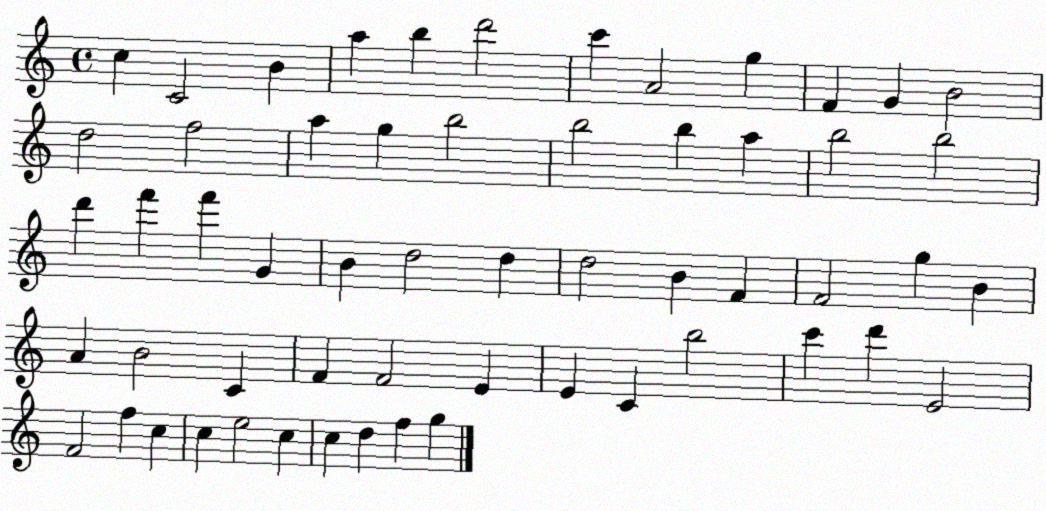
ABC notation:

X:1
T:
M:C
L:1/8
K:C
c2 C4 B2 | a2 b2 d'4 | c'2 A4 g2 | F2 G2 B4 |
d4 f4 | a2 g2 b4 | b4 b2 a2 | b4 b4 |
d'2 f'2 f'2 G2 | B2 d4 d2 | d4 B2 F2 | F4 g2 B2 |
A2 B4 C2 | F2 F4 E2 | E2 C2 b4 | c'2 d'2 E4 |
F4 f2 c2 | c2 e4 c2 | c2 d2 f2 g2 |]